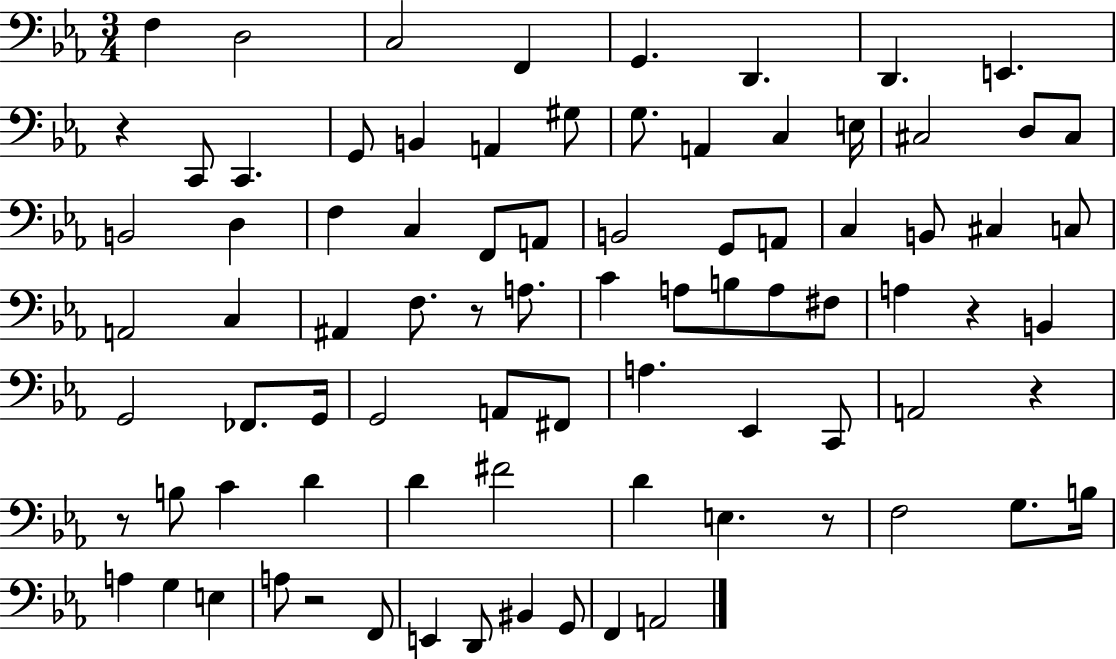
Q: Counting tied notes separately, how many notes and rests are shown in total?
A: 84